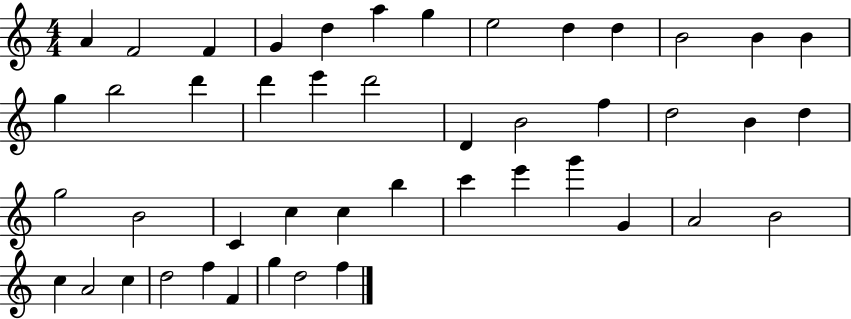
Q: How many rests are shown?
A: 0